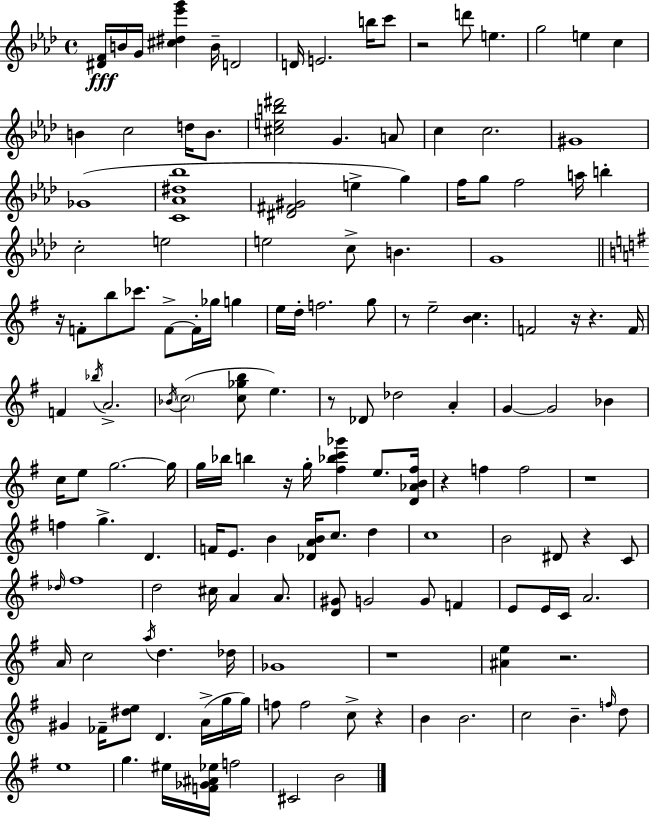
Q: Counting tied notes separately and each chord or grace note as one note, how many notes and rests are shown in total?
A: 152